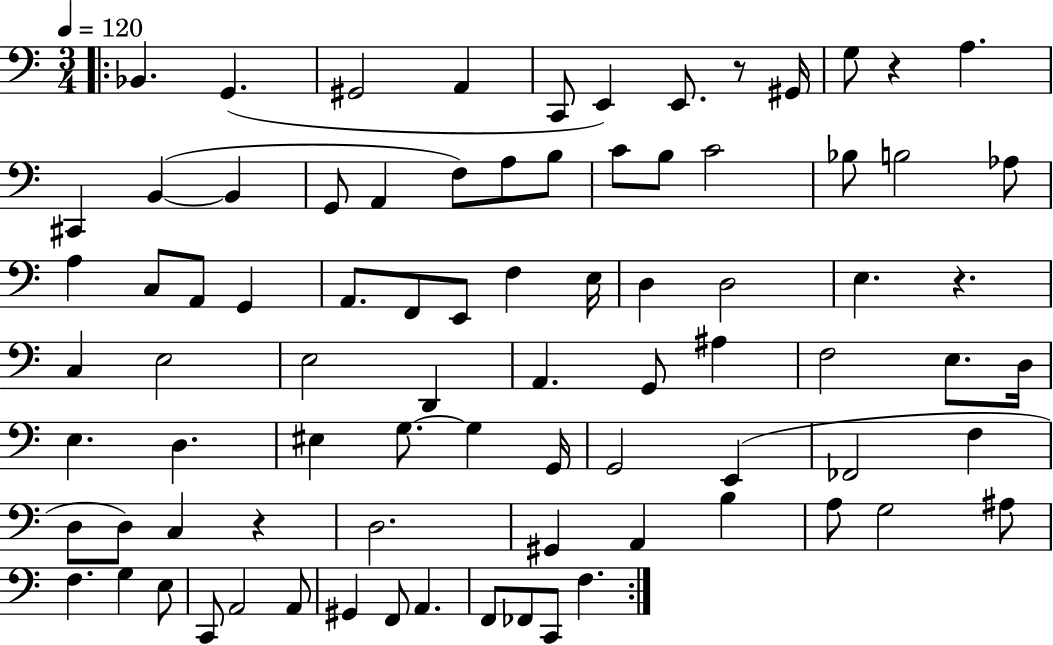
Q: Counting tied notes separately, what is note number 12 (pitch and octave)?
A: B2